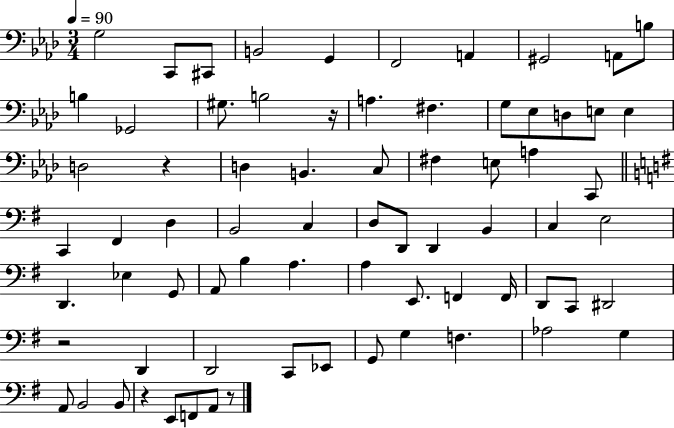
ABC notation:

X:1
T:
M:3/4
L:1/8
Q:1/4=90
K:Ab clef=bass
G,4 C,, ^C,, | =B,,4 G,,2 | F,,4 =A,,2 | ^G,,4 =A,, =B, |
=B,2 _G,,4 | ^G,3/2 =B,4 z/2 | =A,3 ^F,3 | G, E, =D, =E, =E,2 |
=D,4 z2 | =D,2 =B,,3 C, | ^F,2 =E, =A,2 C,, ||
K:Em clef=bass
C,,2 F,,2 D,2 | B,,4 C,2 | D, D,, D,,2 B,,2 | C,2 E,4 |
D,,3 _E,2 G,, | A,, B,2 A,3 | A,2 E,,3/2 =F,,2 =F,,/2 | D,, C,, ^D,,4 |
z4 D,,2 | D,,4 C,, _E,, | G,, G,2 =F,3 | _A,4 G,2 |
A,, B,,4 B,, | z2 E,, =F,, A,, z |]